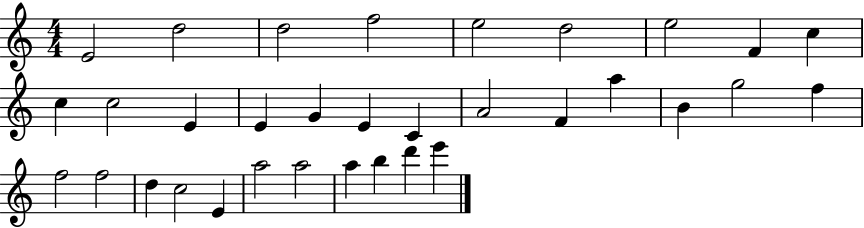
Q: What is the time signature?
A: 4/4